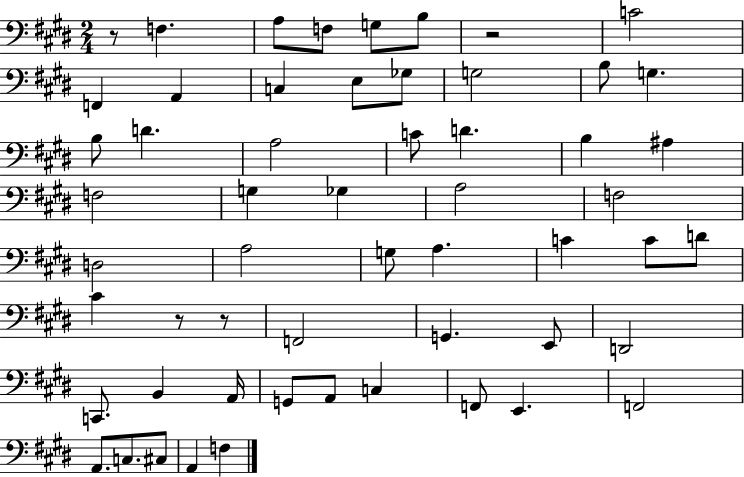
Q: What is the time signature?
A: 2/4